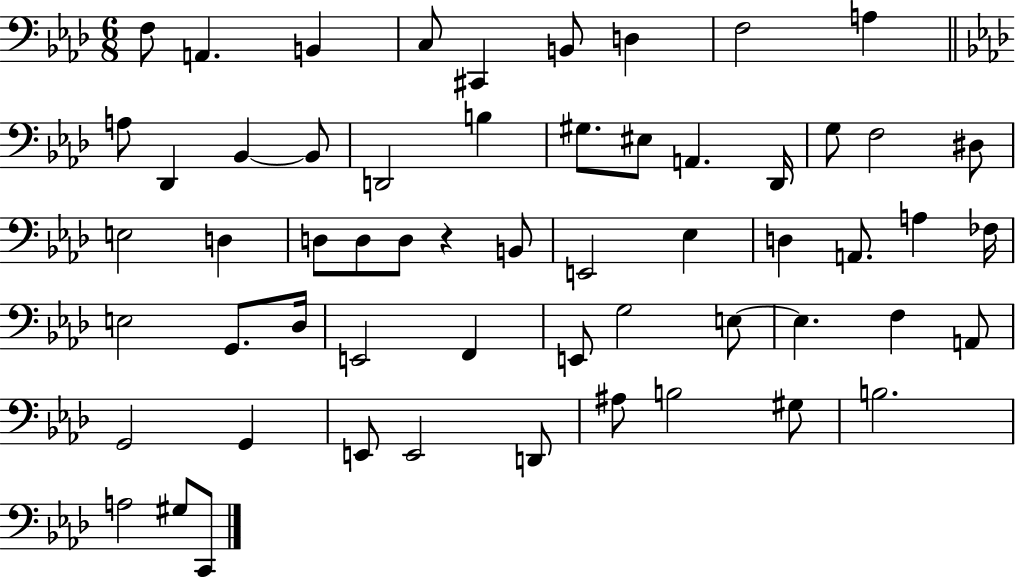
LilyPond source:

{
  \clef bass
  \numericTimeSignature
  \time 6/8
  \key aes \major
  f8 a,4. b,4 | c8 cis,4 b,8 d4 | f2 a4 | \bar "||" \break \key aes \major a8 des,4 bes,4~ bes,8 | d,2 b4 | gis8. eis8 a,4. des,16 | g8 f2 dis8 | \break e2 d4 | d8 d8 d8 r4 b,8 | e,2 ees4 | d4 a,8. a4 fes16 | \break e2 g,8. des16 | e,2 f,4 | e,8 g2 e8~ | e4. f4 a,8 | \break g,2 g,4 | e,8 e,2 d,8 | ais8 b2 gis8 | b2. | \break a2 gis8 c,8 | \bar "|."
}